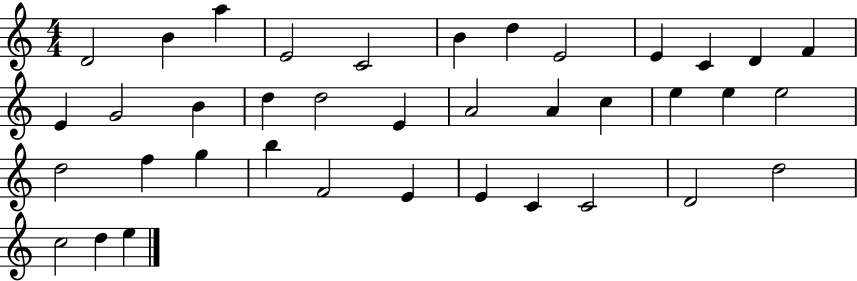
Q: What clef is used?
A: treble